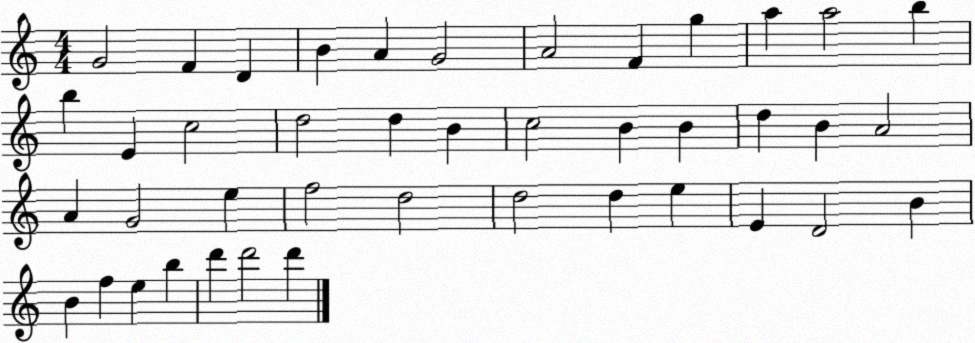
X:1
T:
M:4/4
L:1/8
K:C
G4 F2 D2 | B2 A2 G4 | A4 F2 g2 | a2 a4 b2 |
b2 E2 c4 | d4 d2 B2 | c4 B2 B2 | d2 B2 A4 |
A2 G4 e2 | f4 d4 | d4 d2 e2 | E2 D4 B2 |
B2 f2 e2 b2 | d'2 d'4 d'2 |]